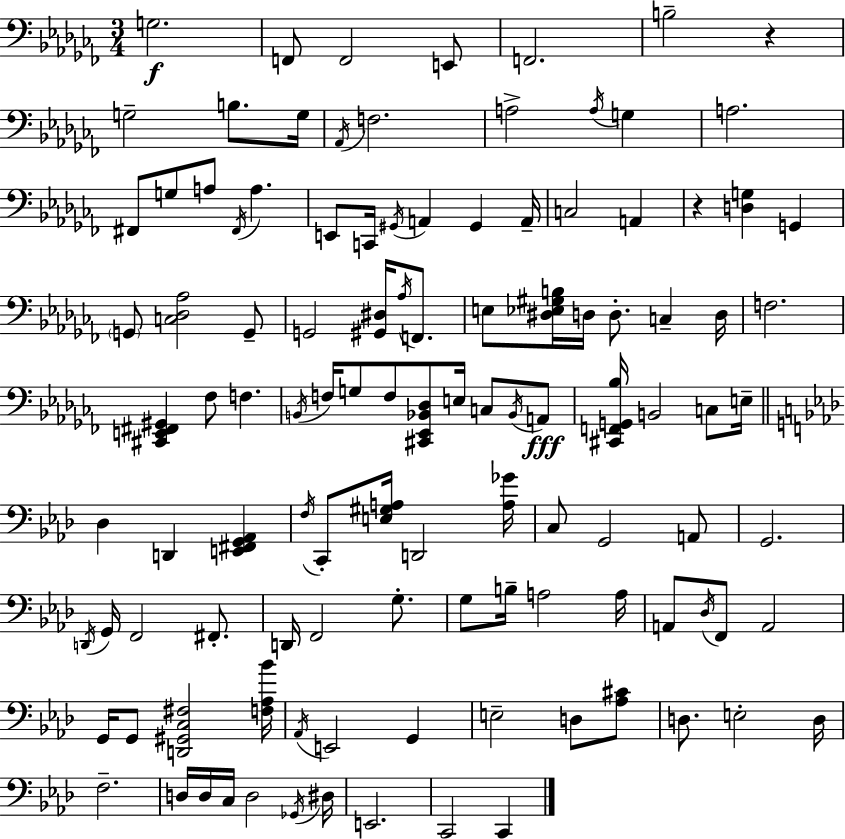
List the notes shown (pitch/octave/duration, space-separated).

G3/h. F2/e F2/h E2/e F2/h. B3/h R/q G3/h B3/e. G3/s {Ab2/s} F3/h. A3/h {A3/s} G3/q A3/h. F#2/e G3/e A3/e {F#2/s} A3/q. E2/e C2/s {G#2/s} A2/q G#2/q A2/s C3/h A2/q R/q [D3,G3]/q G2/q G2/e [C3,Db3,Ab3]/h G2/e G2/h [G#2,D#3]/s {Ab3/s} F2/e. E3/e [D#3,Eb3,G#3,B3]/s D3/s D3/e. C3/q D3/s F3/h. [C#2,E2,F#2,G#2]/q Fb3/e F3/q. {B2/s} F3/s G3/e F3/e [C#2,Eb2,Bb2,Db3]/e E3/s C3/e {Bb2/s} A2/e [C#2,F2,G2,Bb3]/s B2/h C3/e E3/s Db3/q D2/q [E2,F#2,G2,Ab2]/q {F3/s} C2/e [E3,G#3,A3]/s D2/h [A3,Gb4]/s C3/e G2/h A2/e G2/h. {D2/s} G2/s F2/h F#2/e. D2/s F2/h G3/e. G3/e B3/s A3/h A3/s A2/e {Db3/s} F2/e A2/h G2/s G2/e [D2,G#2,C3,F#3]/h [F3,Ab3,Bb4]/s {Ab2/s} E2/h G2/q E3/h D3/e [Ab3,C#4]/e D3/e. E3/h D3/s F3/h. D3/s D3/s C3/s D3/h {Gb2/s} D#3/s E2/h. C2/h C2/q